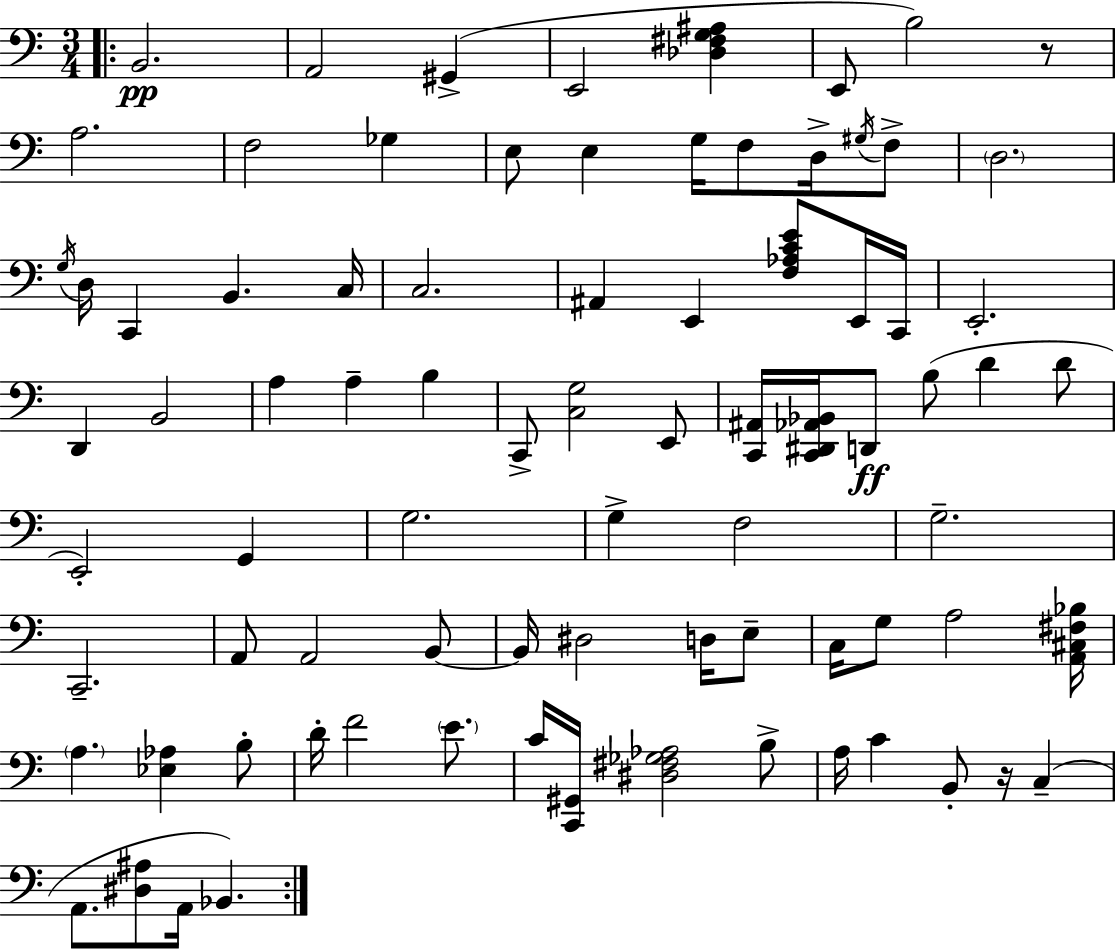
B2/h. A2/h G#2/q E2/h [Db3,F#3,G3,A#3]/q E2/e B3/h R/e A3/h. F3/h Gb3/q E3/e E3/q G3/s F3/e D3/s {G#3/s} F3/e D3/h. {G3/s} D3/s C2/q B2/q. C3/s C3/h. A#2/q E2/q [F3,Ab3,C4,E4]/e E2/s C2/s E2/h. D2/q B2/h A3/q A3/q B3/q C2/e [C3,G3]/h E2/e [C2,A#2]/s [C2,D#2,Ab2,Bb2]/s D2/e B3/e D4/q D4/e E2/h G2/q G3/h. G3/q F3/h G3/h. C2/h. A2/e A2/h B2/e B2/s D#3/h D3/s E3/e C3/s G3/e A3/h [A2,C#3,F#3,Bb3]/s A3/q. [Eb3,Ab3]/q B3/e D4/s F4/h E4/e. C4/s [C2,G#2]/s [D#3,F#3,Gb3,Ab3]/h B3/e A3/s C4/q B2/e R/s C3/q A2/e. [D#3,A#3]/e A2/s Bb2/q.